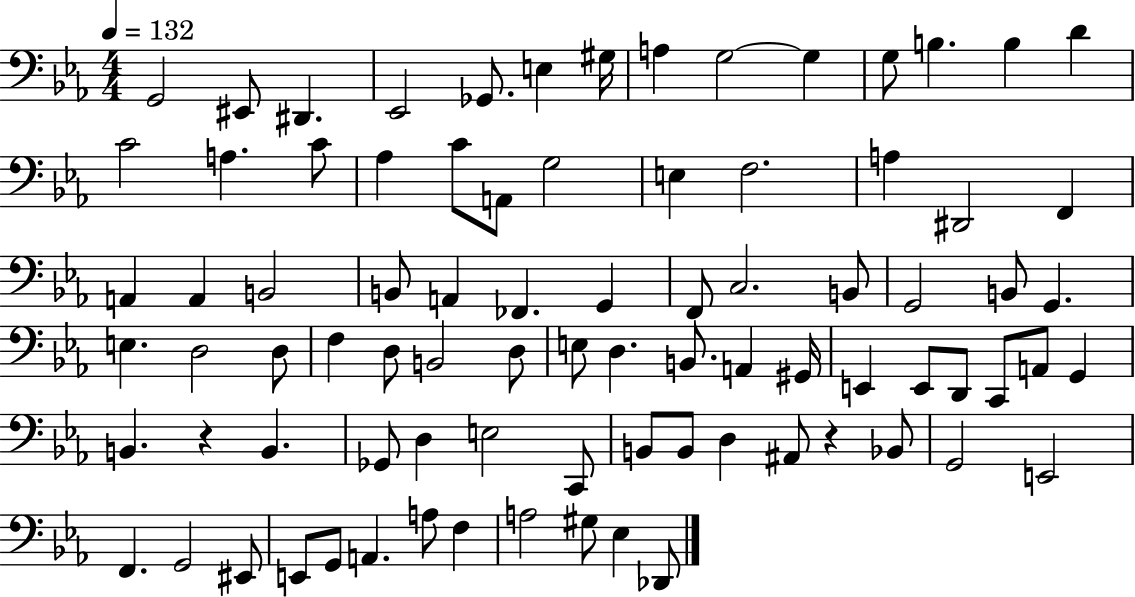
{
  \clef bass
  \numericTimeSignature
  \time 4/4
  \key ees \major
  \tempo 4 = 132
  g,2 eis,8 dis,4. | ees,2 ges,8. e4 gis16 | a4 g2~ g4 | g8 b4. b4 d'4 | \break c'2 a4. c'8 | aes4 c'8 a,8 g2 | e4 f2. | a4 dis,2 f,4 | \break a,4 a,4 b,2 | b,8 a,4 fes,4. g,4 | f,8 c2. b,8 | g,2 b,8 g,4. | \break e4. d2 d8 | f4 d8 b,2 d8 | e8 d4. b,8. a,4 gis,16 | e,4 e,8 d,8 c,8 a,8 g,4 | \break b,4. r4 b,4. | ges,8 d4 e2 c,8 | b,8 b,8 d4 ais,8 r4 bes,8 | g,2 e,2 | \break f,4. g,2 eis,8 | e,8 g,8 a,4. a8 f4 | a2 gis8 ees4 des,8 | \bar "|."
}